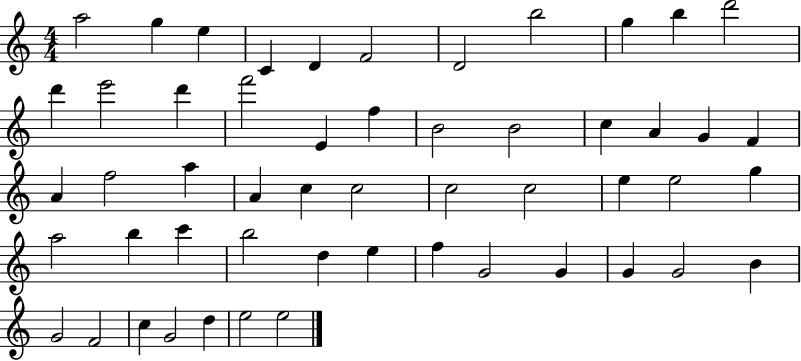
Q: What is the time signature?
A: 4/4